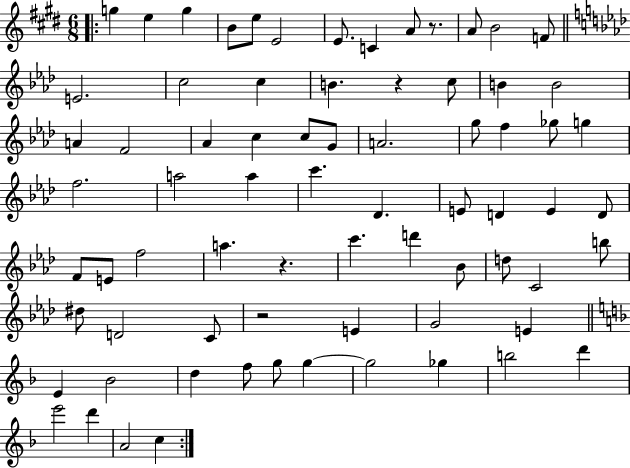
{
  \clef treble
  \numericTimeSignature
  \time 6/8
  \key e \major
  \repeat volta 2 { \bar ".|:" g''4 e''4 g''4 | b'8 e''8 e'2 | e'8. c'4 a'8 r8. | a'8 b'2 f'8 | \break \bar "||" \break \key f \minor e'2. | c''2 c''4 | b'4. r4 c''8 | b'4 b'2 | \break a'4 f'2 | aes'4 c''4 c''8 g'8 | a'2. | g''8 f''4 ges''8 g''4 | \break f''2. | a''2 a''4 | c'''4. des'4. | e'8 d'4 e'4 d'8 | \break f'8 e'8 f''2 | a''4. r4. | c'''4. d'''4 bes'8 | d''8 c'2 b''8 | \break dis''8 d'2 c'8 | r2 e'4 | g'2 e'4 | \bar "||" \break \key f \major e'4 bes'2 | d''4 f''8 g''8 g''4~ | g''2 ges''4 | b''2 d'''4 | \break e'''2 d'''4 | a'2 c''4 | }
}